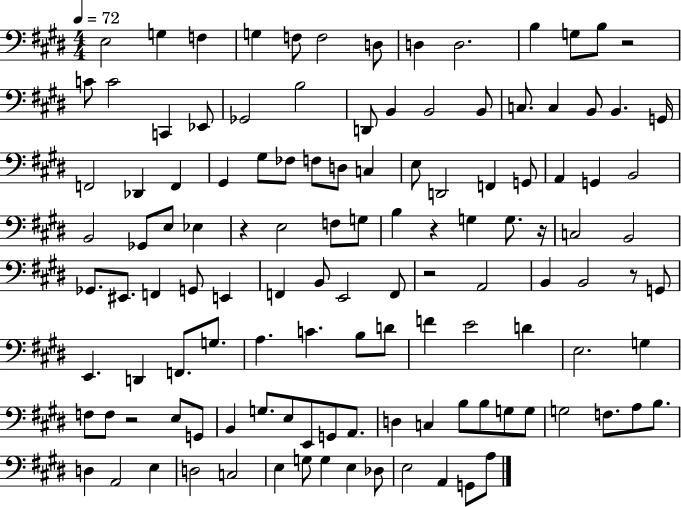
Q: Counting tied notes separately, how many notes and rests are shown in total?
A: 122